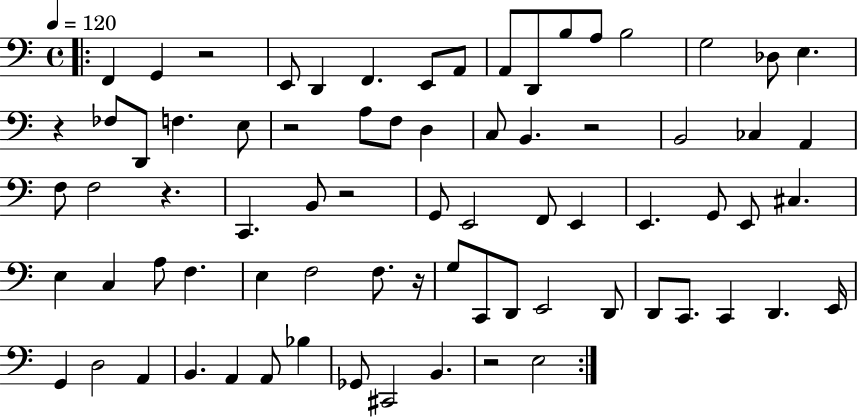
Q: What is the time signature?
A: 4/4